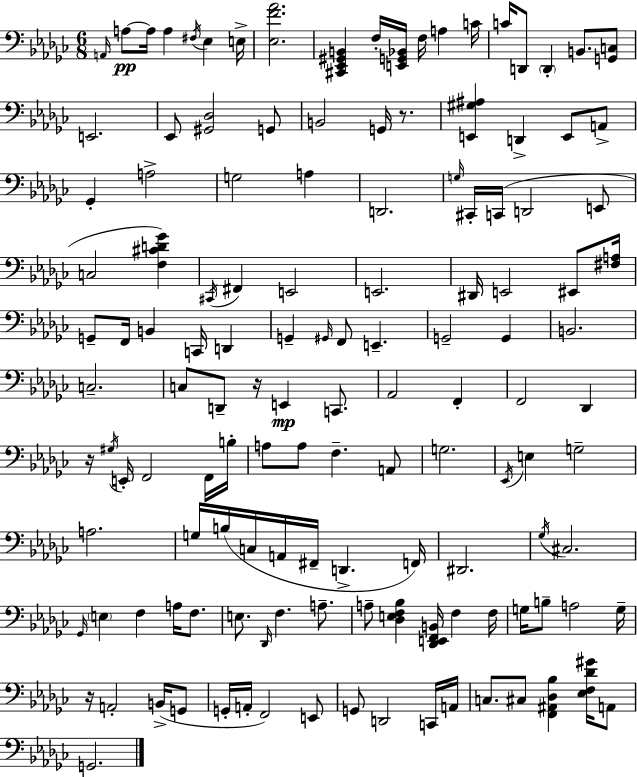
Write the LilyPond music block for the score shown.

{
  \clef bass
  \numericTimeSignature
  \time 6/8
  \key ees \minor
  \grace { a,16 }\pp a8~ a16 a4 \acciaccatura { fis16 } ees4 e16-> | <ees f' aes'>2. | <cis, ees, gis, b,>4 f16-. <e, g, bes,>16 f16 a4 c'16 | c'16 d,8 \parenthesize d,4-. b,8. <g, c>8 | \break e,2. | ees,8 <gis, des>2 g,8 | b,2 g,16 r8. | <e, gis ais>4 d,4-> e,8 a,8-> | \break ges,4-. a2-> | g2 a4 | d,2. | \grace { g16 } cis,16-. c,16( d,2 e,8 | \break c2 <f cis' d' ges'>4) | \acciaccatura { cis,16 } fis,4 e,2 | e,2. | dis,16 e,2 eis,8 <fis a>16 | \break g,8-- f,16 b,4 c,16 d,4 | g,4-- \grace { gis,16 } f,8 e,4.-- | g,2-- g,4 | b,2. | \break c2.-- | c8 d,8-- r16 e,4\mp c,8. | aes,2 f,4-. | f,2 des,4 | \break r16 \acciaccatura { gis16 } e,16-. f,2 f,16 b16-. | a8 a8 f4.-- a,8 | g2. | \acciaccatura { ees,16 } e4 g2-- | \break a2. | g16 b16( c16 a,16 fis,16-- d,4.-> f,16) | dis,2. | \acciaccatura { ges16 } cis2. | \break \grace { ges,16 } \parenthesize e4 f4 a16 f8. | e8. \grace { des,16 } f4. a8.-- | a8-- <des e f bes>4 <des, e, f, b,>16 f4 f16 | g16 b8-- a2 g16-- | \break r16 a,2-. b,16->( g,8 | g,16-. a,16-. f,2) e,8 | g,8 d,2 c,16 a,16 | c8. cis8 <f, ais, des bes>4 <ees f des' gis'>16 a,8 | \break g,2. | \bar "|."
}